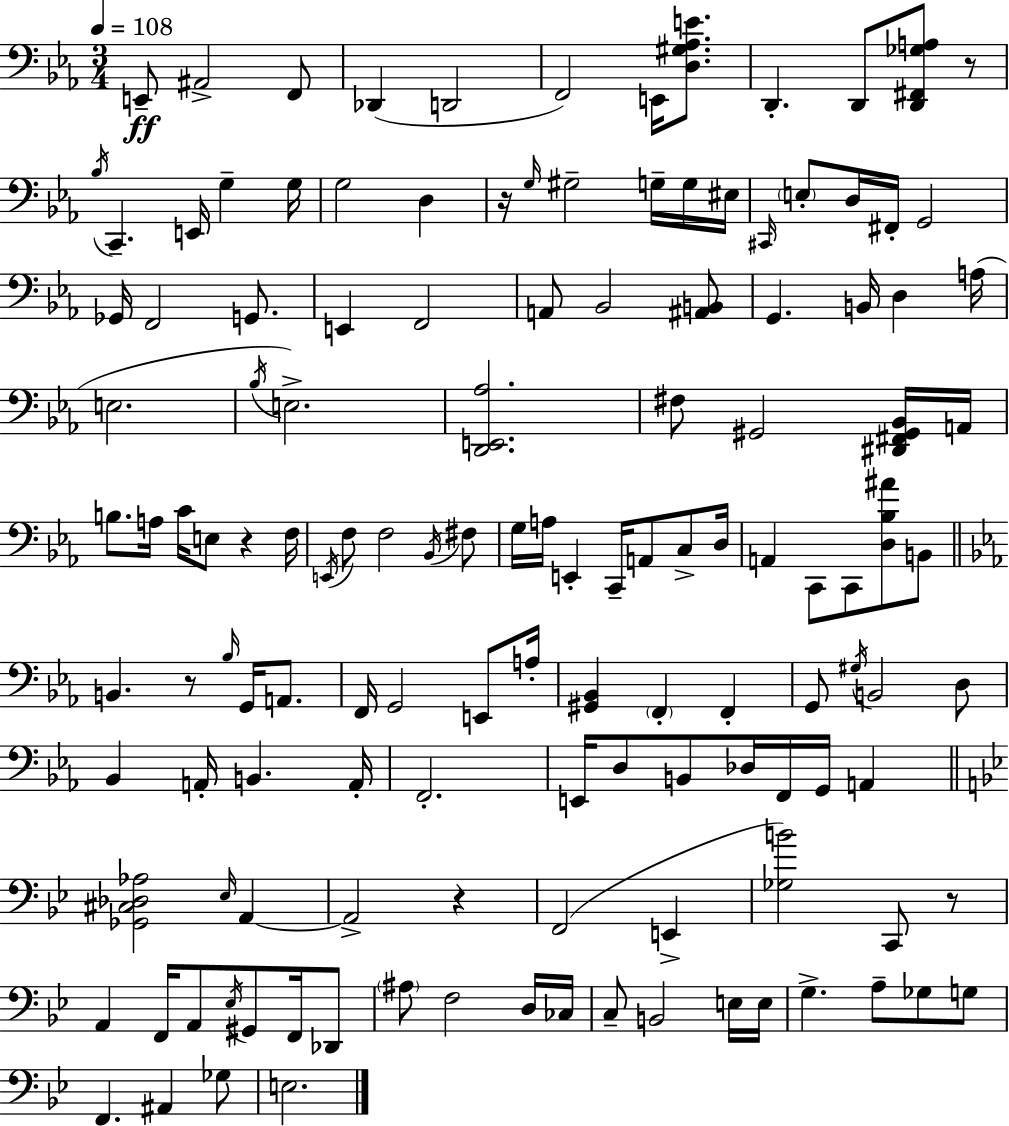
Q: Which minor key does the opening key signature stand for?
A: C minor